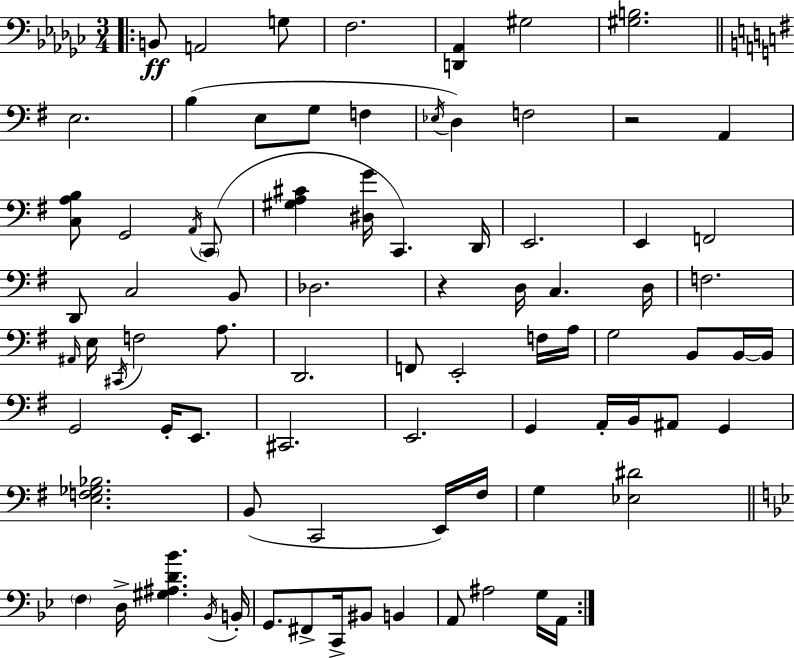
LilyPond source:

{
  \clef bass
  \numericTimeSignature
  \time 3/4
  \key ees \minor
  \repeat volta 2 { \bar ".|:" b,8\ff a,2 g8 | f2. | <d, aes,>4 gis2 | <gis b>2. | \break \bar "||" \break \key e \minor e2. | b4( e8 g8 f4 | \acciaccatura { ees16 } d4) f2 | r2 a,4 | \break <c a b>8 g,2 \acciaccatura { a,16 } \parenthesize c,8( | <gis a cis'>4 <dis g'>16 c,4.) d,16 | e,2. | e,4 f,2 | \break d,8 c2 b,8 | des2. | r4 d16 c4. d16 | f2. | \break \grace { ais,16 } e16 \acciaccatura { cis,16 } f2 a8. | d,2. | f,8 e,2-. f16 a16 | g2 b,8 b,16~ b,16 | \break g,2 g,16-. e,8. | cis,2. | e,2. | g,4 a,16-. b,16 ais,8 g,4 | \break <e f ges bes>2. | b,8( c,2 e,16) fis16 | g4 <ees dis'>2 | \bar "||" \break \key bes \major \parenthesize f4 d16-> <gis ais d' bes'>4. \acciaccatura { bes,16 } b,16-. | g,8. fis,8-> c,16-> bis,8 b,4 | a,8 ais2 g16 a,16 | }
}